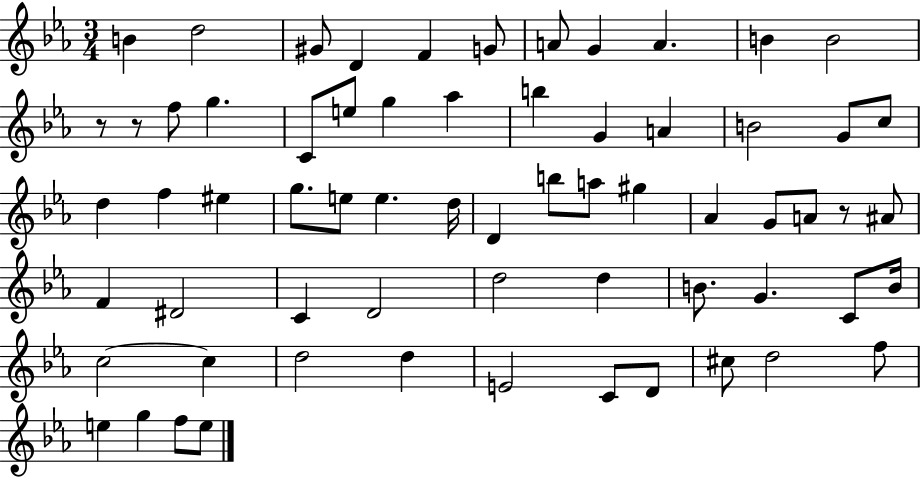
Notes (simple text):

B4/q D5/h G#4/e D4/q F4/q G4/e A4/e G4/q A4/q. B4/q B4/h R/e R/e F5/e G5/q. C4/e E5/e G5/q Ab5/q B5/q G4/q A4/q B4/h G4/e C5/e D5/q F5/q E#5/q G5/e. E5/e E5/q. D5/s D4/q B5/e A5/e G#5/q Ab4/q G4/e A4/e R/e A#4/e F4/q D#4/h C4/q D4/h D5/h D5/q B4/e. G4/q. C4/e B4/s C5/h C5/q D5/h D5/q E4/h C4/e D4/e C#5/e D5/h F5/e E5/q G5/q F5/e E5/e